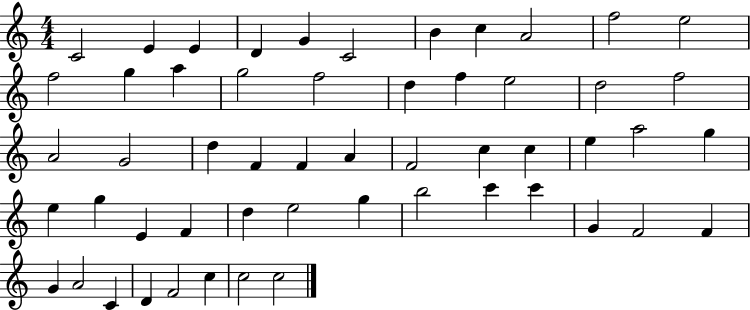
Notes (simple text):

C4/h E4/q E4/q D4/q G4/q C4/h B4/q C5/q A4/h F5/h E5/h F5/h G5/q A5/q G5/h F5/h D5/q F5/q E5/h D5/h F5/h A4/h G4/h D5/q F4/q F4/q A4/q F4/h C5/q C5/q E5/q A5/h G5/q E5/q G5/q E4/q F4/q D5/q E5/h G5/q B5/h C6/q C6/q G4/q F4/h F4/q G4/q A4/h C4/q D4/q F4/h C5/q C5/h C5/h